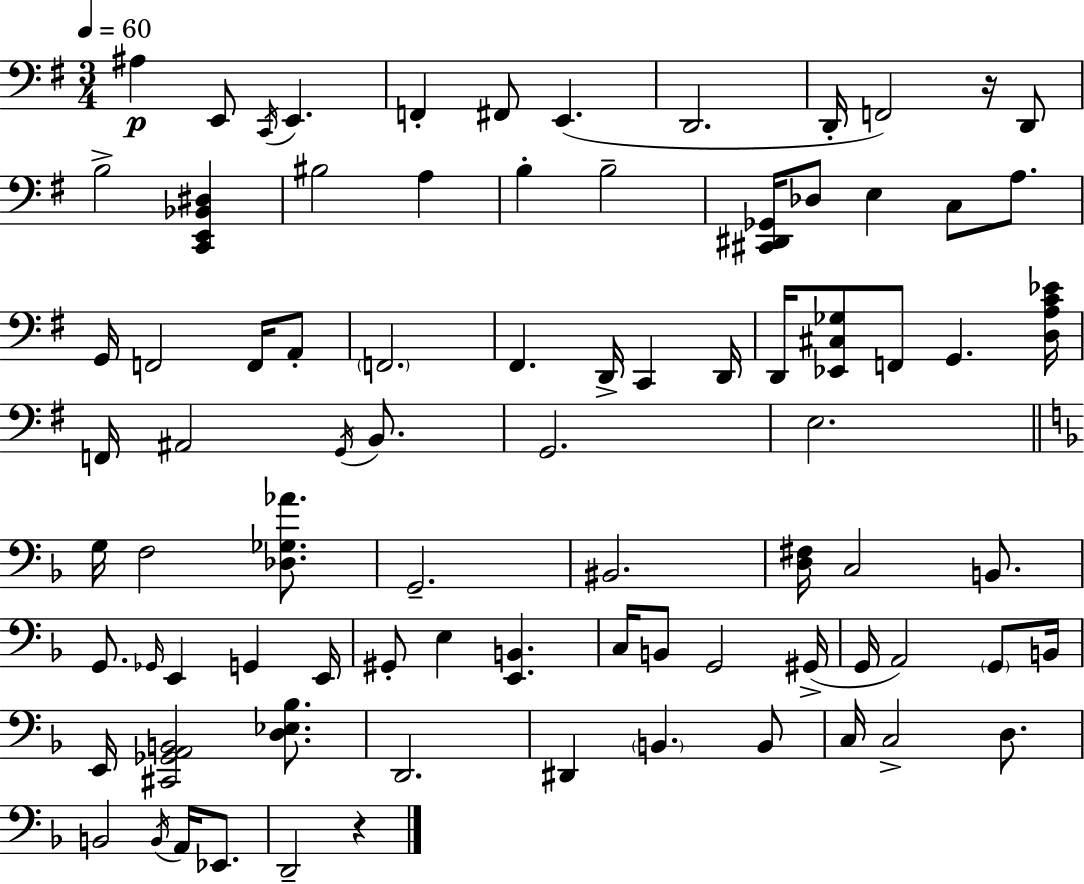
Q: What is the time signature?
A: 3/4